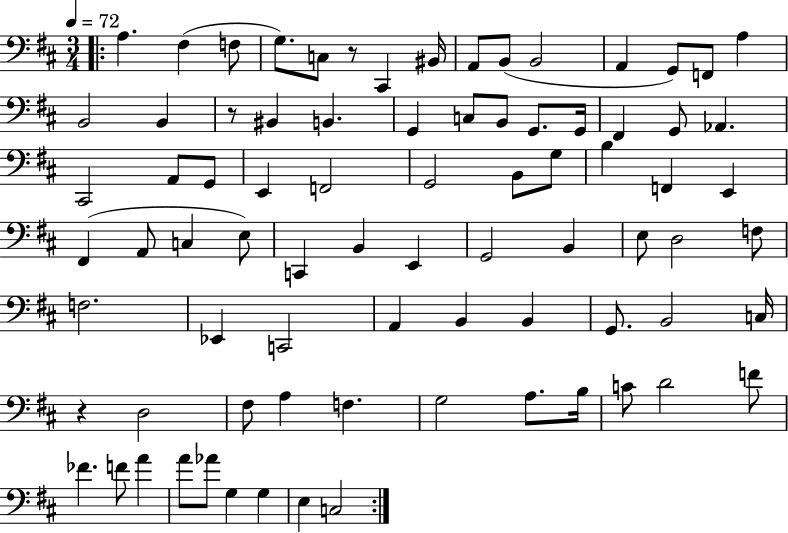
A3/q. F#3/q F3/e G3/e. C3/e R/e C#2/q B#2/s A2/e B2/e B2/h A2/q G2/e F2/e A3/q B2/h B2/q R/e B#2/q B2/q. G2/q C3/e B2/e G2/e. G2/s F#2/q G2/e Ab2/q. C#2/h A2/e G2/e E2/q F2/h G2/h B2/e G3/e B3/q F2/q E2/q F#2/q A2/e C3/q E3/e C2/q B2/q E2/q G2/h B2/q E3/e D3/h F3/e F3/h. Eb2/q C2/h A2/q B2/q B2/q G2/e. B2/h C3/s R/q D3/h F#3/e A3/q F3/q. G3/h A3/e. B3/s C4/e D4/h F4/e Fb4/q. F4/e A4/q A4/e Ab4/e G3/q G3/q E3/q C3/h